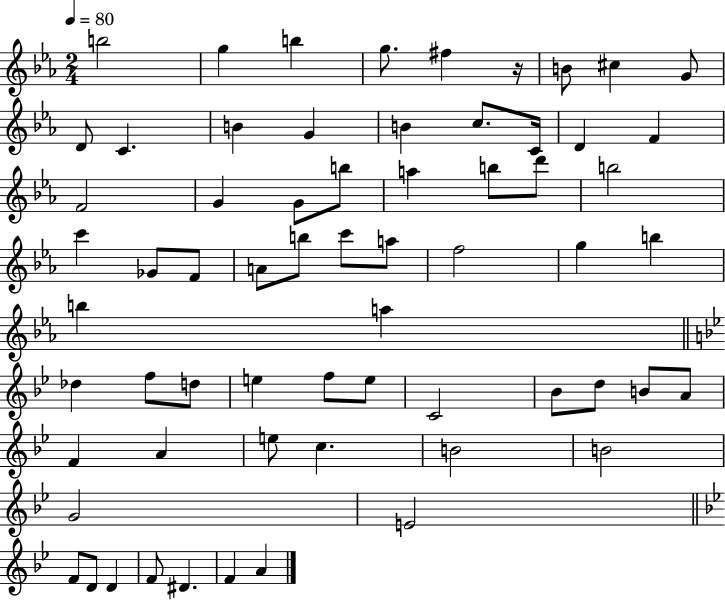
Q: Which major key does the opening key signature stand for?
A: Eb major